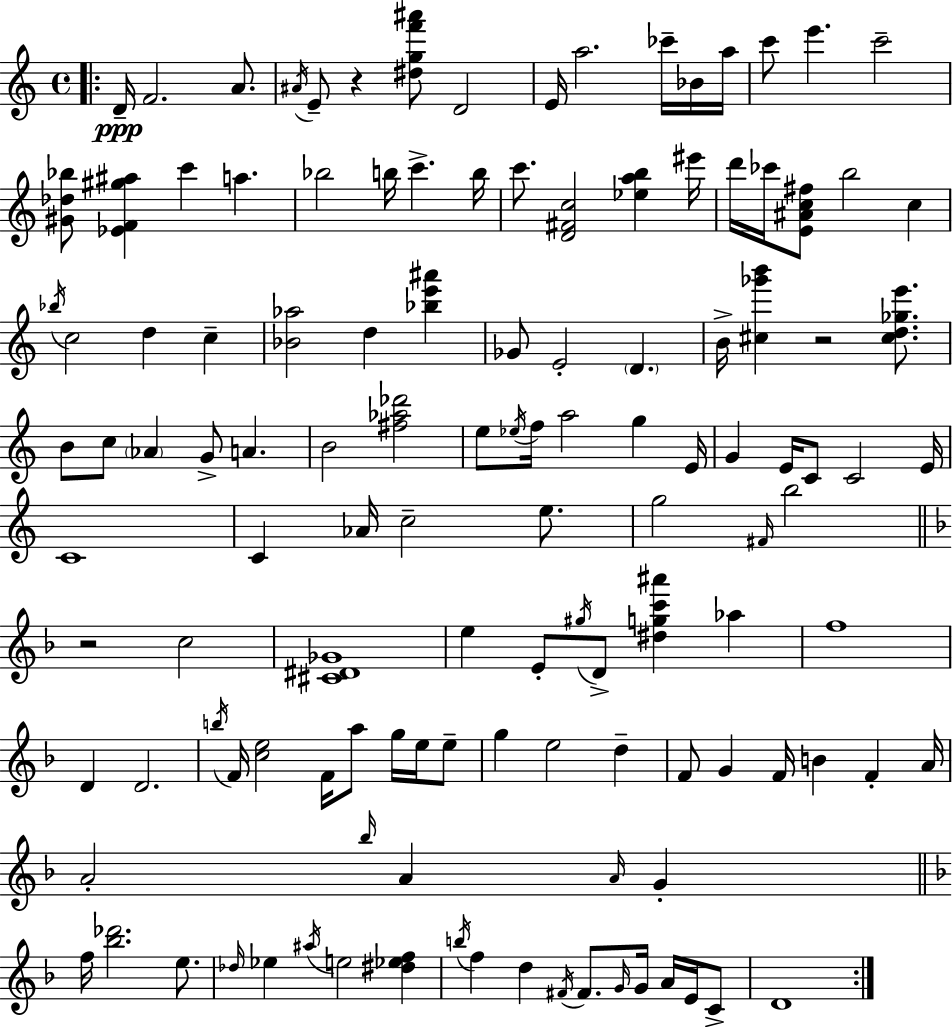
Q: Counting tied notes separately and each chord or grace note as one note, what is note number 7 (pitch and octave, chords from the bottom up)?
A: D4